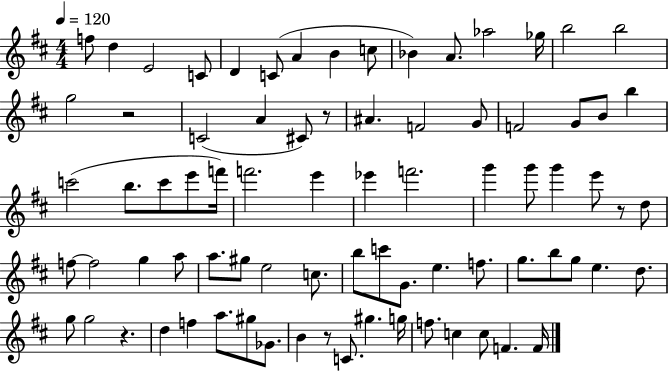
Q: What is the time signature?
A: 4/4